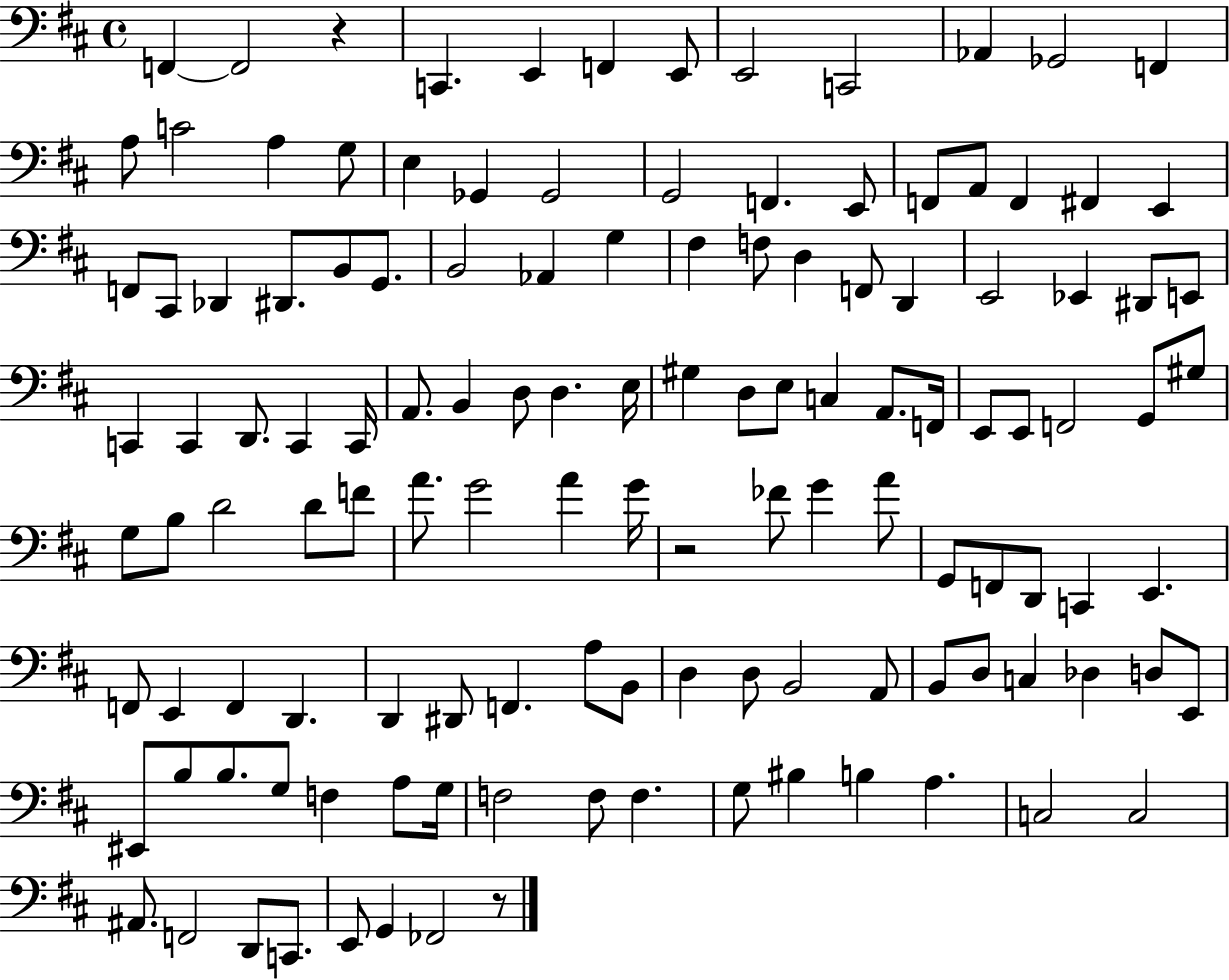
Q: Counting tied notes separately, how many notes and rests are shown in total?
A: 127